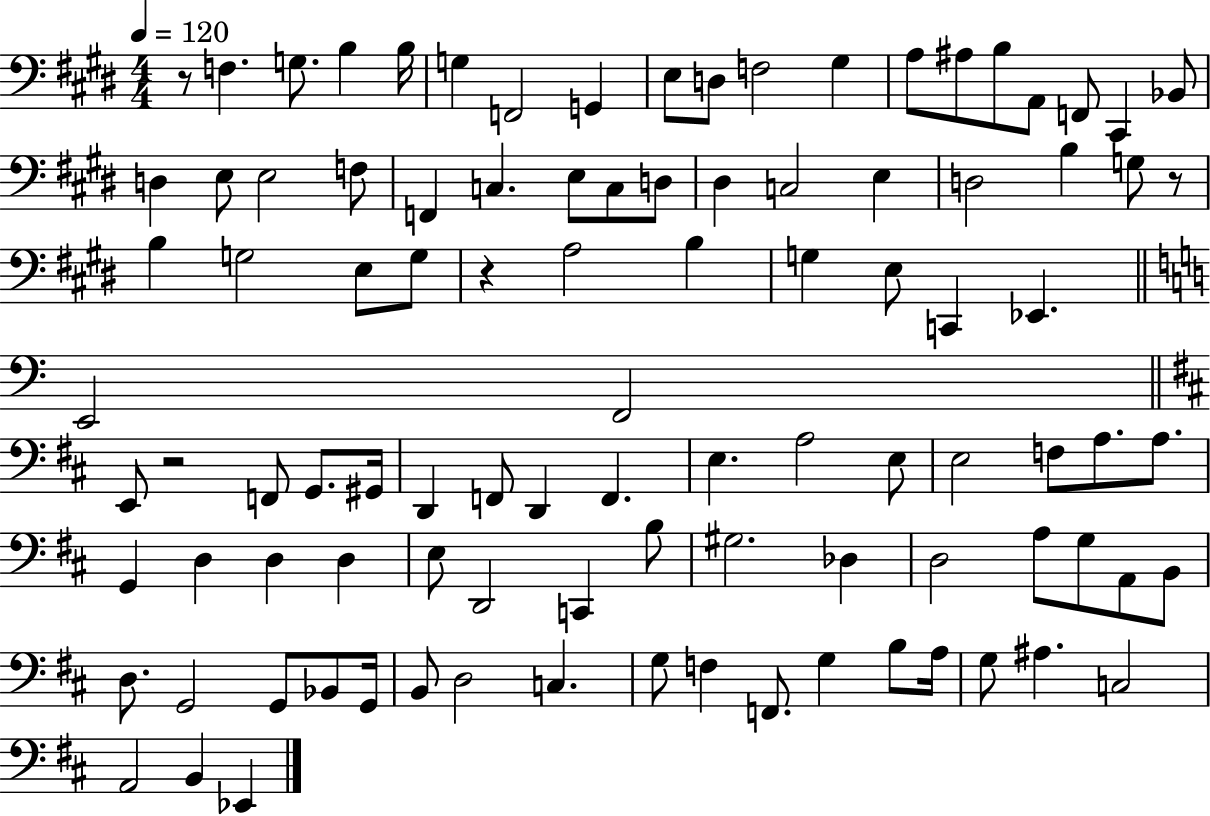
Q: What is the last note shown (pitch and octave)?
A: Eb2